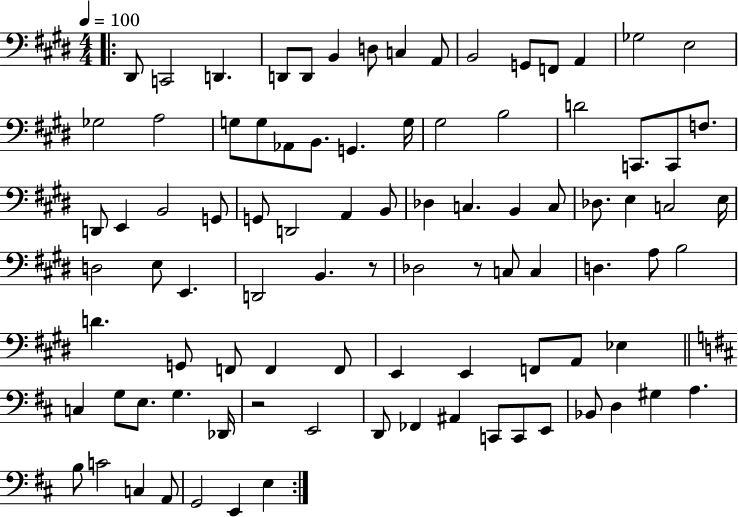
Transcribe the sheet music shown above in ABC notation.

X:1
T:
M:4/4
L:1/8
Q:1/4=100
K:E clef=bass
|: D,, =C,,4 =D,,3 | =D,, =D,, B,,2 =D, =C,2 A,, | B,,4 =G,, =F,, A,,2 | _G,4 E,4 |
_G,4 A,4 | =G, =G, _A,, B,,3/2 =G,,3 =G,/2 | G,4 B,4 | =D4 =C,,3/2 =C,, =F,3/2 |
=D,, E,,2 B,,4 =G,, | =G,, =D,,4 A,,2 B,, | _D,2 =C,3 B,,2 =C, | _D,3/2 E,2 =C,4 E,/2 |
=D,4 E, E,,3 | =D,,4 B,,3 z | _D,4 z =C, =C,2 | =D,3 A, B,4 |
=D3 =G,, =F,, =F,,2 =F,, | E,,2 E,,2 =F,, A,, _E,2 ||
K:Bm clef=bass
=C,2 G, E,3/2 G,3 _D,,/2 | z4 E,,4 | D,, _F,,2 ^A,,2 =C,, =C,, E,, | _B,, D,2 ^G,2 A,3 |
B, =C4 =C,2 A,, | G,,4 E,,2 E,2 :|